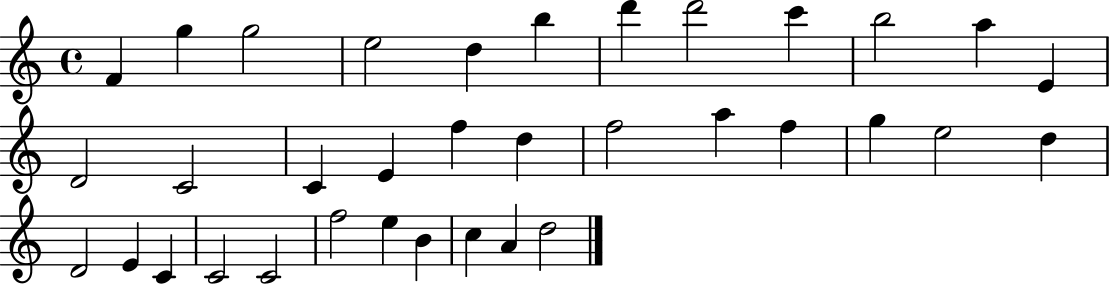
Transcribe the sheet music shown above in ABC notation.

X:1
T:
M:C
L:1/8
K:C
F2 g2 g4 | e4 d2 b2 | d'2 d'4 c'2 | b4 a2 E2 |
D4 C4 | C2 E2 f2 d2 | f4 a2 f2 | g2 e4 d2 |
D4 E2 C2 | C4 C4 | f4 e2 B2 | c2 A2 d4 |]